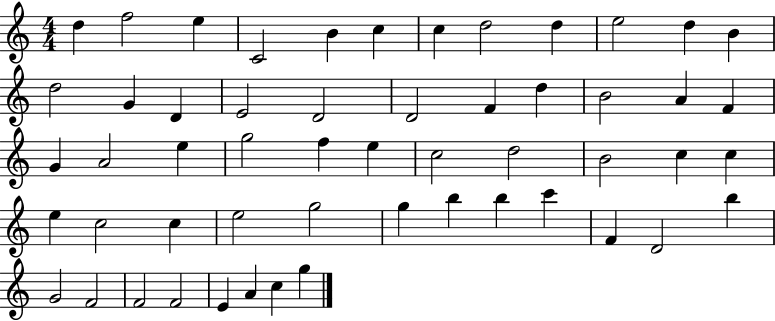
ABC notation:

X:1
T:
M:4/4
L:1/8
K:C
d2 f4 e2 | C4 B2 c2 | c2 d4 d2 | e4 d2 B2 |
d4 G2 D2 | E4 D4 | D4 F2 d2 | B4 A2 F2 |
G2 A4 e2 | g4 f2 e2 | c4 d4 | B4 c2 c2 |
e2 c4 c2 | e4 g4 | g2 b2 b2 c'2 | F2 D4 b2 |
G4 F4 | F4 F4 | E2 A2 c2 g2 |]